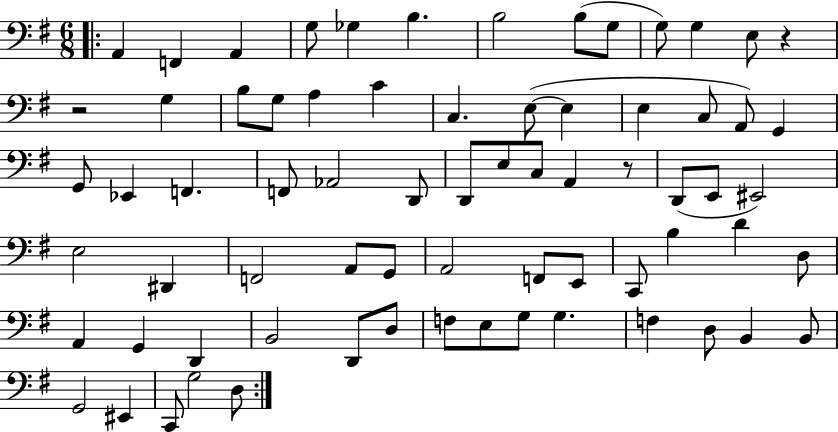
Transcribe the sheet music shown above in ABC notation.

X:1
T:
M:6/8
L:1/8
K:G clef=bass
|: A,,2 =F,,2 A,,2 | G, _G,2 B,3 | B,4 (B, G, | G,) G,2 E, z2 |
z4 G,2 | B, G, A,2 C2 | C,3 (E,- E,2 | E,2 C, A,,) G,,2 |
G,, _E,,2 =F,,3 | =F,, _A,,4 D,, | D,, E, C, A,,2 z | (D,, E,, ^E,,4) |
E,4 ^D,,2 | =F,,4 A,, G,, | A,,4 =F,, E,, | C,, B,2 D2 D, |
A,,2 G,,2 D,,2 | B,,4 D,, D, | =F, E, G, G,3 | =F,2 D, B,,2 B,, |
G,,4 ^E,,2 | C,, G,4 D, :|